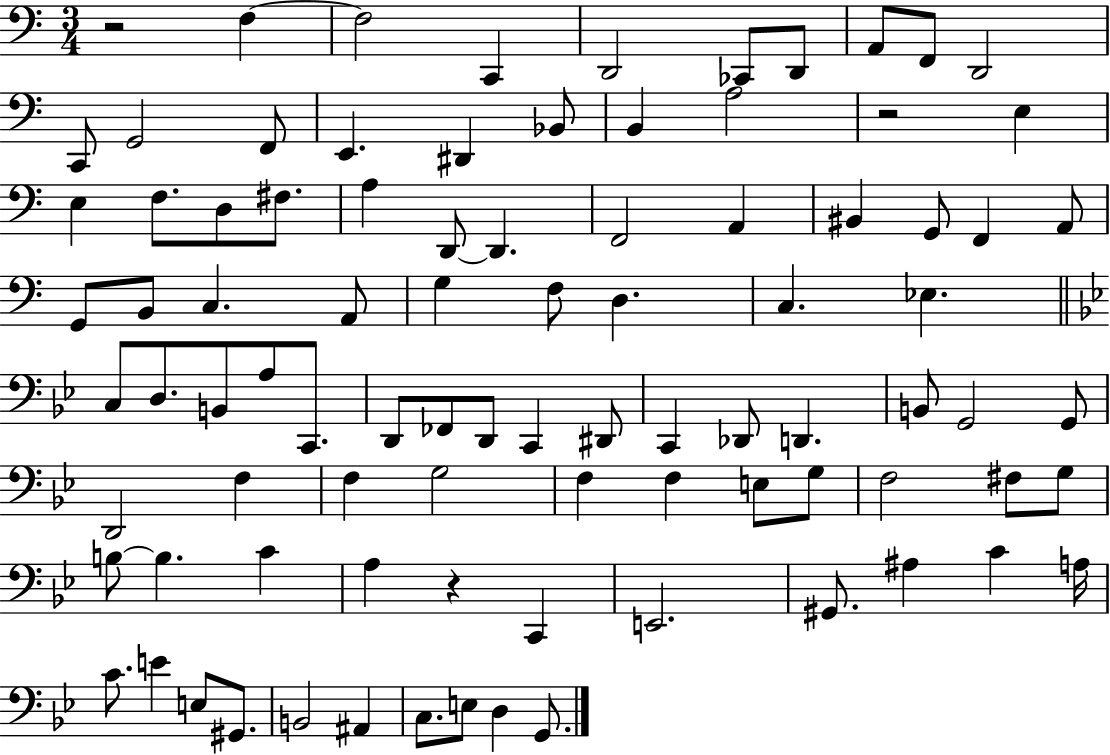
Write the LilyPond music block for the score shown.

{
  \clef bass
  \numericTimeSignature
  \time 3/4
  \key c \major
  r2 f4~ | f2 c,4 | d,2 ces,8 d,8 | a,8 f,8 d,2 | \break c,8 g,2 f,8 | e,4. dis,4 bes,8 | b,4 a2 | r2 e4 | \break e4 f8. d8 fis8. | a4 d,8~ d,4. | f,2 a,4 | bis,4 g,8 f,4 a,8 | \break g,8 b,8 c4. a,8 | g4 f8 d4. | c4. ees4. | \bar "||" \break \key bes \major c8 d8. b,8 a8 c,8. | d,8 fes,8 d,8 c,4 dis,8 | c,4 des,8 d,4. | b,8 g,2 g,8 | \break d,2 f4 | f4 g2 | f4 f4 e8 g8 | f2 fis8 g8 | \break b8~ b4. c'4 | a4 r4 c,4 | e,2. | gis,8. ais4 c'4 a16 | \break c'8. e'4 e8 gis,8. | b,2 ais,4 | c8. e8 d4 g,8. | \bar "|."
}